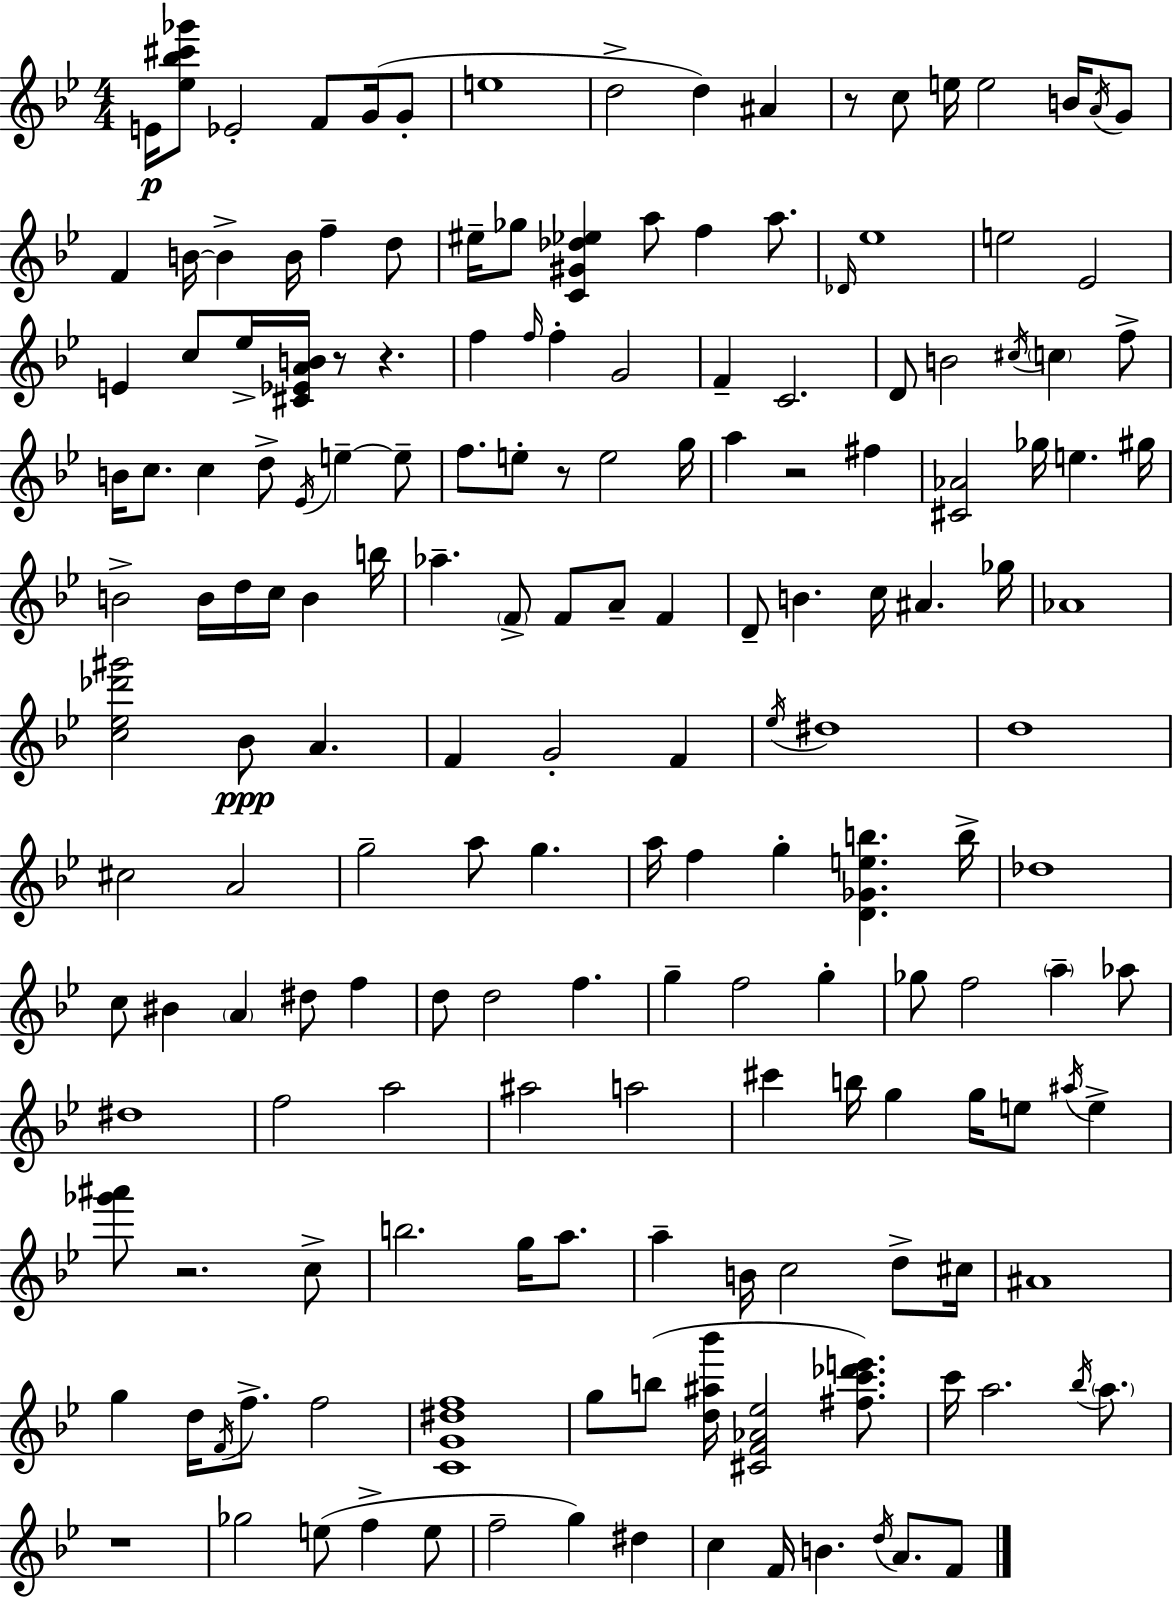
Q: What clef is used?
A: treble